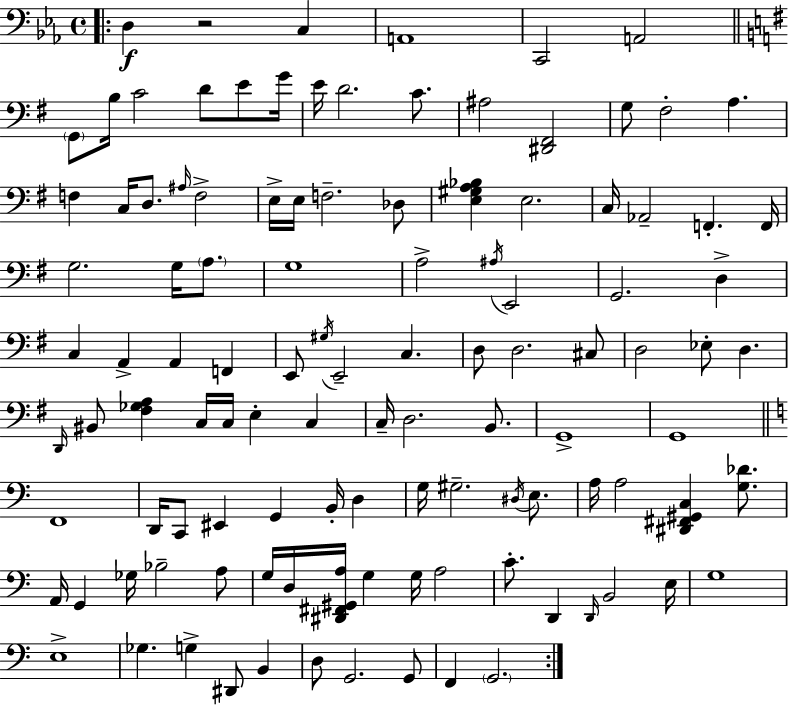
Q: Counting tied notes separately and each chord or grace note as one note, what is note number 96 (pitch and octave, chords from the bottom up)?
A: C4